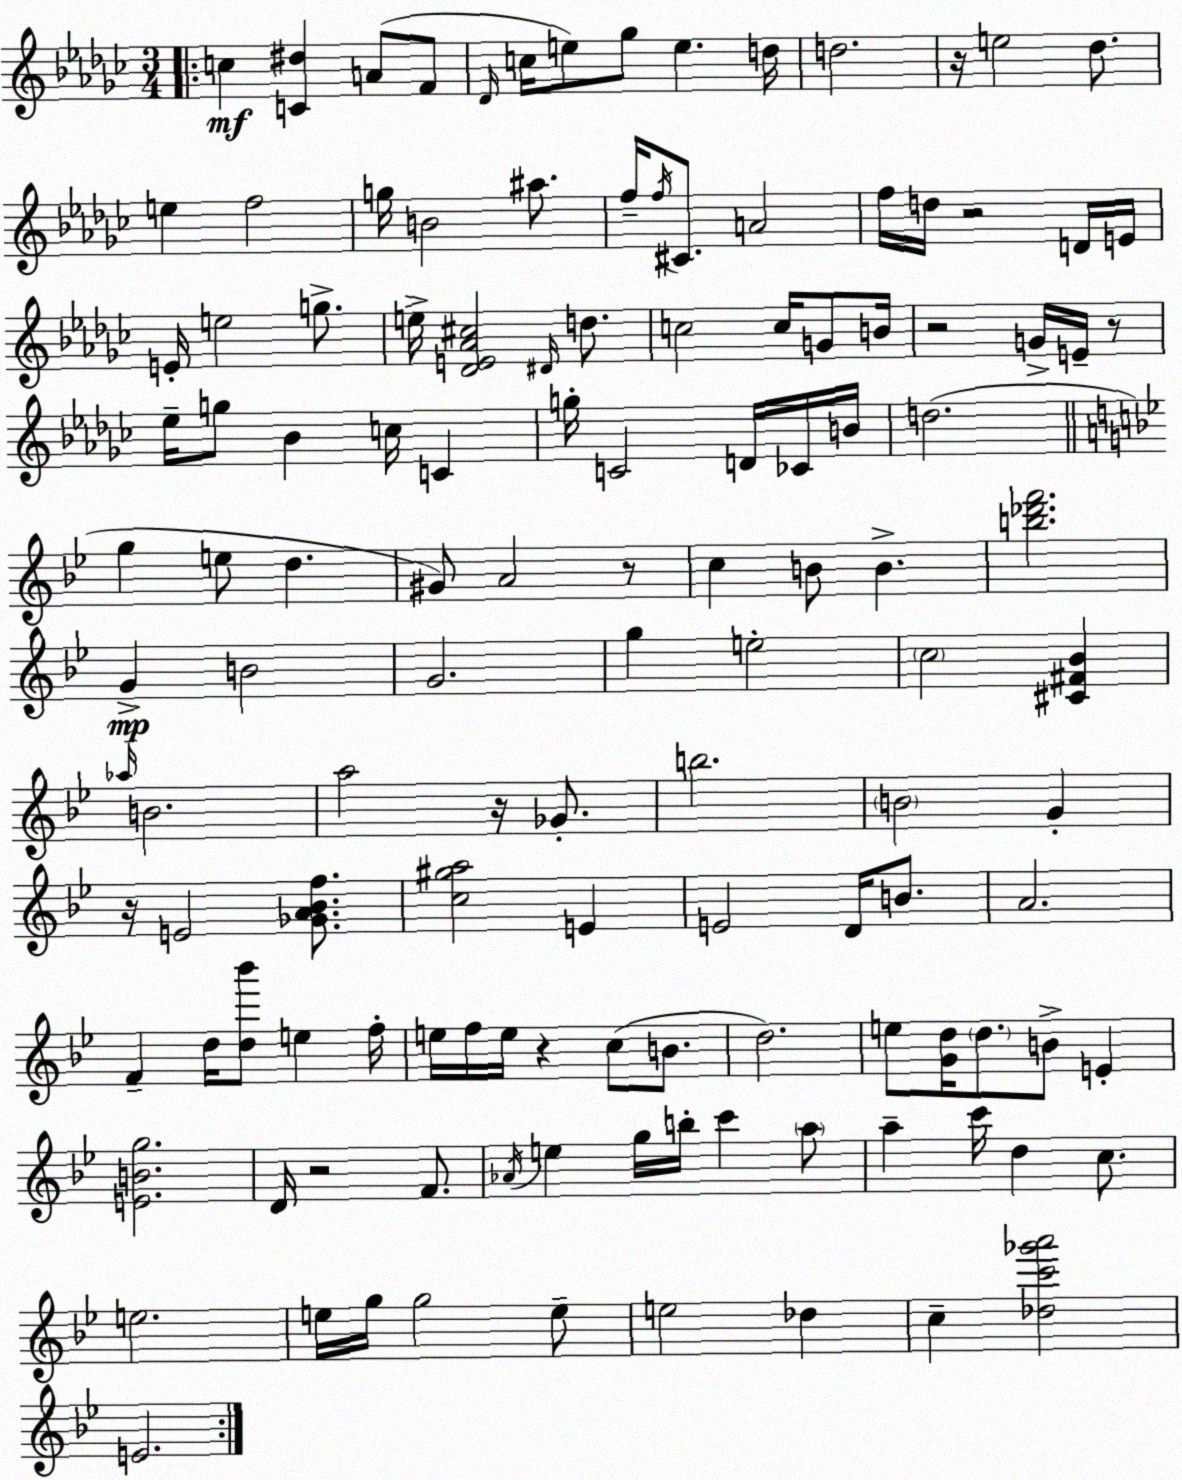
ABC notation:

X:1
T:
M:3/4
L:1/8
K:Ebm
|: !mf!=c2 [=C^d]2 (=A F | {D/2} =c/2 =e) g =e3 =d/2 | =d6 | z/2 =e4 d3/2 |
=e2 f4 | =g/2 =B4 ^a3/2 | !tenuto!f/2 {/f/2} ^C3/2 =A4 | f/2 =d/2 z4 =D/2 =E/2 |
.=E/2 =e4 !accent!=g3/2 | !accent!=e/2 [D=EA^c]4 {^D/2} =d3/2 | =c4 =c/2 =G =B/2 | z4 !accent!=G/2 !tenuto!=E/2 z |
!tenuto!e/2 =g B2 =c/2 =C2 | .=g/2 =C4 =D/2 _C/2 =B/2 | (=d6 ||
K:Bb
g2 =e d3 | ^G) A4 z | c2 =B !accent!=B3 | [=b_d'f']6 |
!mp!!accent!G2 =B4 | G6 | g2 .=e4 | c4 [^C^FB]2 |
{_a/2} =B6 | a4 z/2 ._G3/2 | =b6 | =B4 .G2 |
z/2 =E4 [_GABf]3/2 | [c^ga]4 =E2 | =E4 D/2 =B3/2 | A6 |
!tenuto!F2 d/2 [db'] =e2 .f/2 | =e/2 f/2 =e/2 z2 (c =B3/2 | d6) | =e [Gd]/2 d3/2 !accent!=B .=E2 |
[=E=Bg]6 | D/2 z4 F3/2 | {/_A/2} =e2 g/2 .=b/2 c'2 =a | !tenuto!a2 c'/2 d2 c3/2 |
=e6 | =e/2 g/2 g4 !tenuto!=e | =e4 _d2 | !tenuto!c2 [_dc'_g'a']4 |
=E6 :|